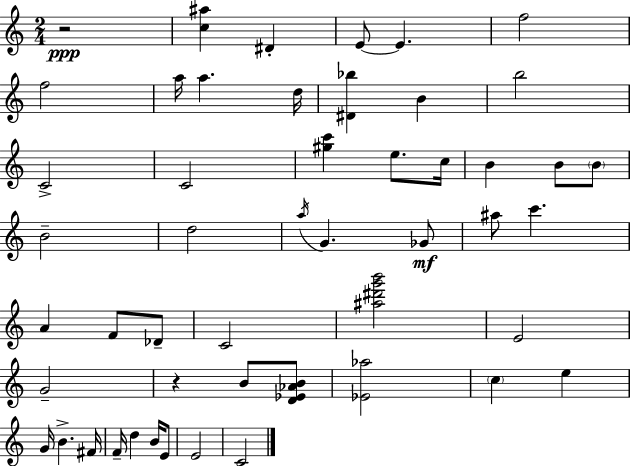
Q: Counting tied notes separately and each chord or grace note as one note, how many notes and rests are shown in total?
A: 50